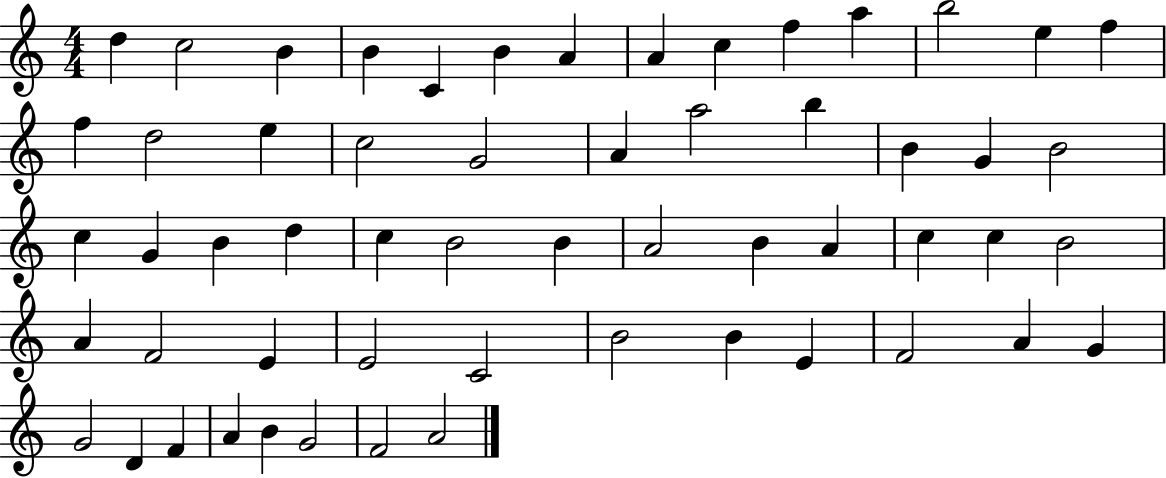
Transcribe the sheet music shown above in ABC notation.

X:1
T:
M:4/4
L:1/8
K:C
d2 c4 B2 | B2 C2 B2 A2 | A2 c2 f2 a2 | b4 e2 f2 |
f2 d4 e2 | c4 G4 | A2 a4 b2 | B2 G2 B4 |
c2 G2 B2 d2 | c2 B4 B2 | A4 B2 A2 | c2 c2 B4 |
A2 F4 E2 | E4 C4 | B4 B2 E2 | F4 A2 G2 |
G4 D2 F2 | A2 B2 G4 | F4 A4 |]